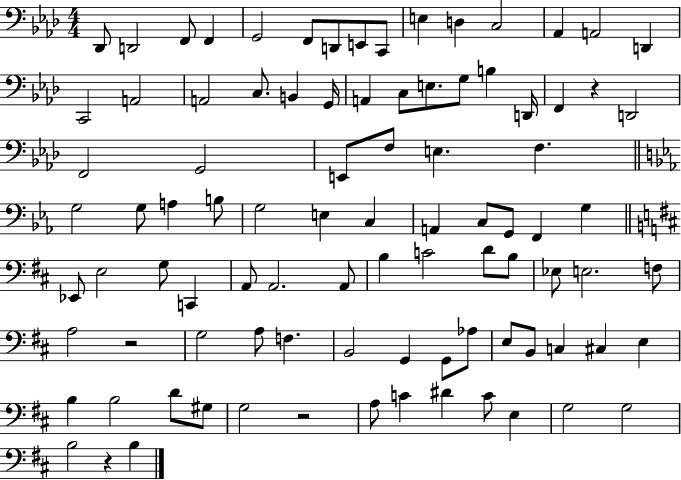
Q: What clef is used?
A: bass